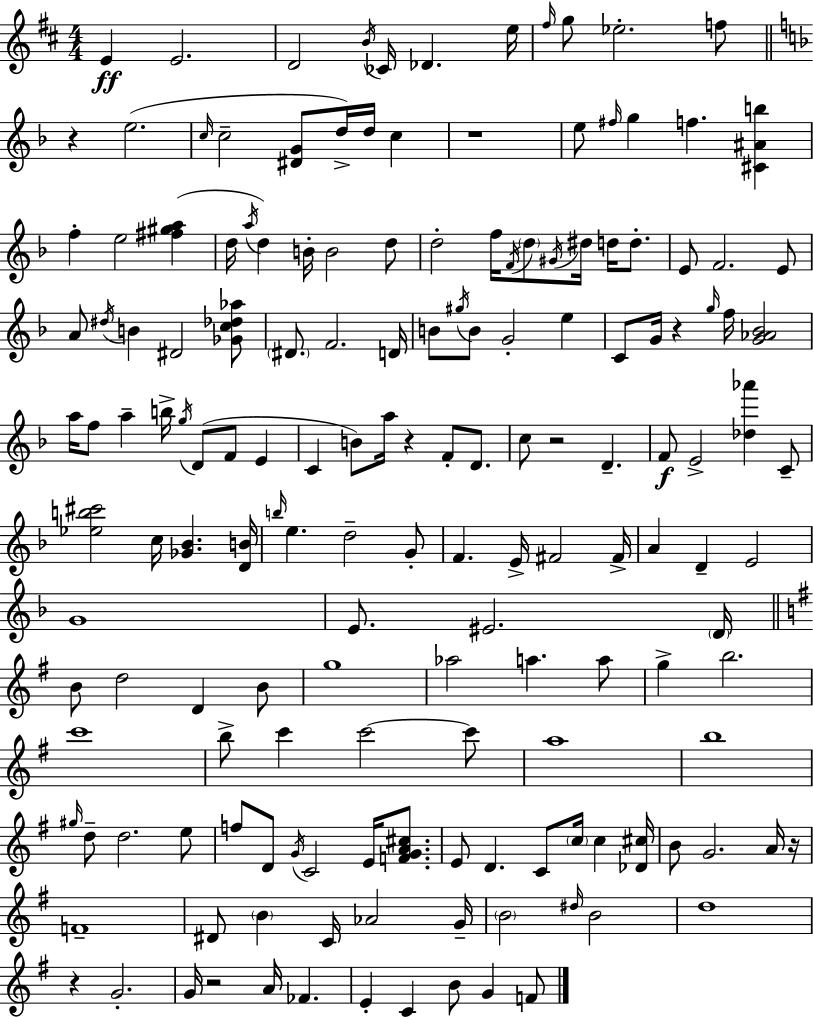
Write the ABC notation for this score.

X:1
T:
M:4/4
L:1/8
K:D
!ff!E2 E6 | D4 {/B/2} _C/2 _D3 e/2 | {f/2} g ._e6 =f ||
K:F
z2 (e6 | {c/2} !tenuto!c4 [^DG] !accent!=d/2) =d/2 c2 | z8 | e {^f/2} g2 =f3 [^C^A=b]2 |
.f2 e4 ([^f^ga]2 | d/2 {/a/2} d2) .=B/2 =B4 d | .d4 f/2 {/F/2} d {/^G/2} ^d/2 =d/2 .=d3/2 | E F6 E |
A {/^d/2} =B2 ^D4 [_Gc_d_a] | ^D3/2 F6 =D/2 | =B {/^g/2} =B .=G4 e2 | C G/2 z2 {g/2} f/2 [G_AB]4 |
a/2 f !tenuto!a2 !accent!=b/2 {/g/2} (D F E2 | C2 =B) a/2 z2 .F D3/2 | c z4 !tenuto!D3 | !f!F !accent!E4 [_d_a']2 !tenuto!C |
[_e=b^c']4 =c/2 [_G_B]3 [D=B]/2 | {=b/2} e3 !tenuto!d4 .G | F3 !accent!E/2 ^F4 !accent!^F/2 | A2 !tenuto!D2 E4 |
G8 | E3/2 ^E6 D/2 ||
K:G
B d4 D2 B | g8 | _a4 =a3 =a | !accent!g2 b6 |
c'8 | !accent!b c'2 c'4- c' | a8 | b8 |
{^g/2} !tenuto!d d6 e | =f D {/G/2} C4 E/2 [=FGA^c]3/2 | E D3 C c/2 c2 [_D^c]/2 | B G6 A/2 z/2 |
!tenuto!=F8 | ^D B2 C/2 _A4 !tenuto!G/2 | B4 {^d/2} B4 | d8 |
z2 .G6 | G/2 z4 A/2 _F3 | .E2 C2 B G2 =F |]